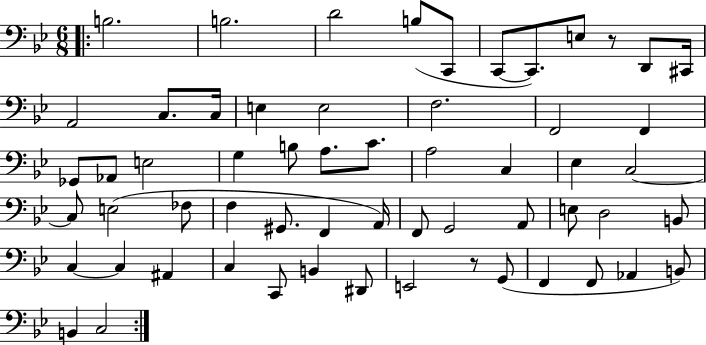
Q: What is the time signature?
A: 6/8